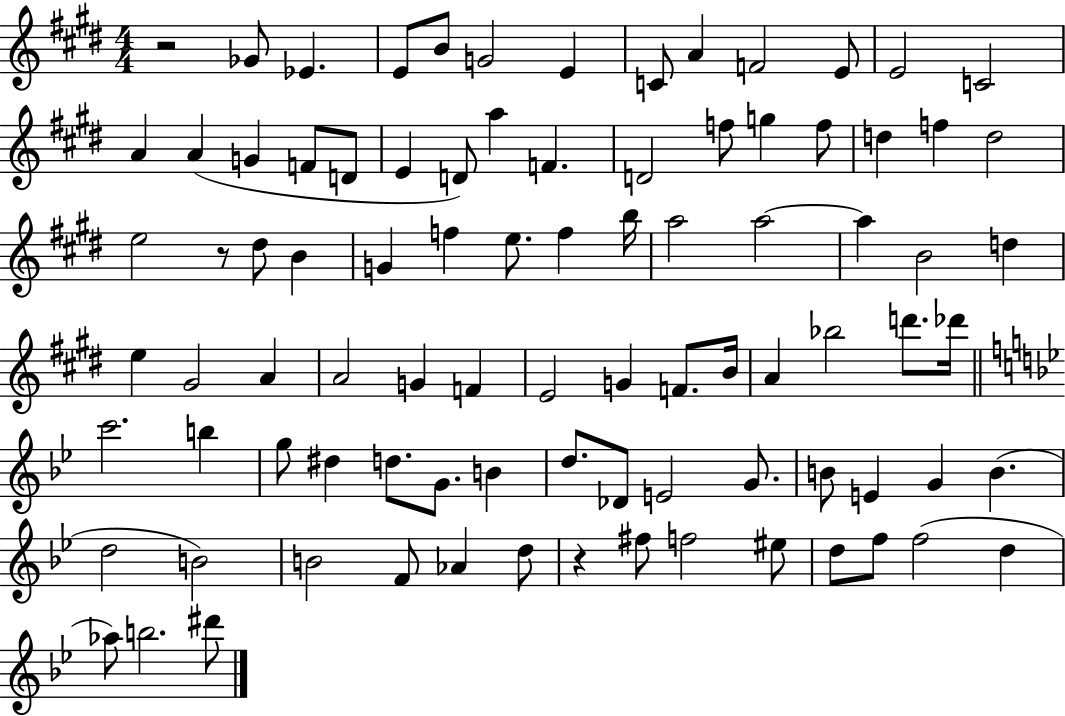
{
  \clef treble
  \numericTimeSignature
  \time 4/4
  \key e \major
  r2 ges'8 ees'4. | e'8 b'8 g'2 e'4 | c'8 a'4 f'2 e'8 | e'2 c'2 | \break a'4 a'4( g'4 f'8 d'8 | e'4 d'8) a''4 f'4. | d'2 f''8 g''4 f''8 | d''4 f''4 d''2 | \break e''2 r8 dis''8 b'4 | g'4 f''4 e''8. f''4 b''16 | a''2 a''2~ | a''4 b'2 d''4 | \break e''4 gis'2 a'4 | a'2 g'4 f'4 | e'2 g'4 f'8. b'16 | a'4 bes''2 d'''8. des'''16 | \break \bar "||" \break \key bes \major c'''2. b''4 | g''8 dis''4 d''8. g'8. b'4 | d''8. des'8 e'2 g'8. | b'8 e'4 g'4 b'4.( | \break d''2 b'2) | b'2 f'8 aes'4 d''8 | r4 fis''8 f''2 eis''8 | d''8 f''8 f''2( d''4 | \break aes''8) b''2. dis'''8 | \bar "|."
}